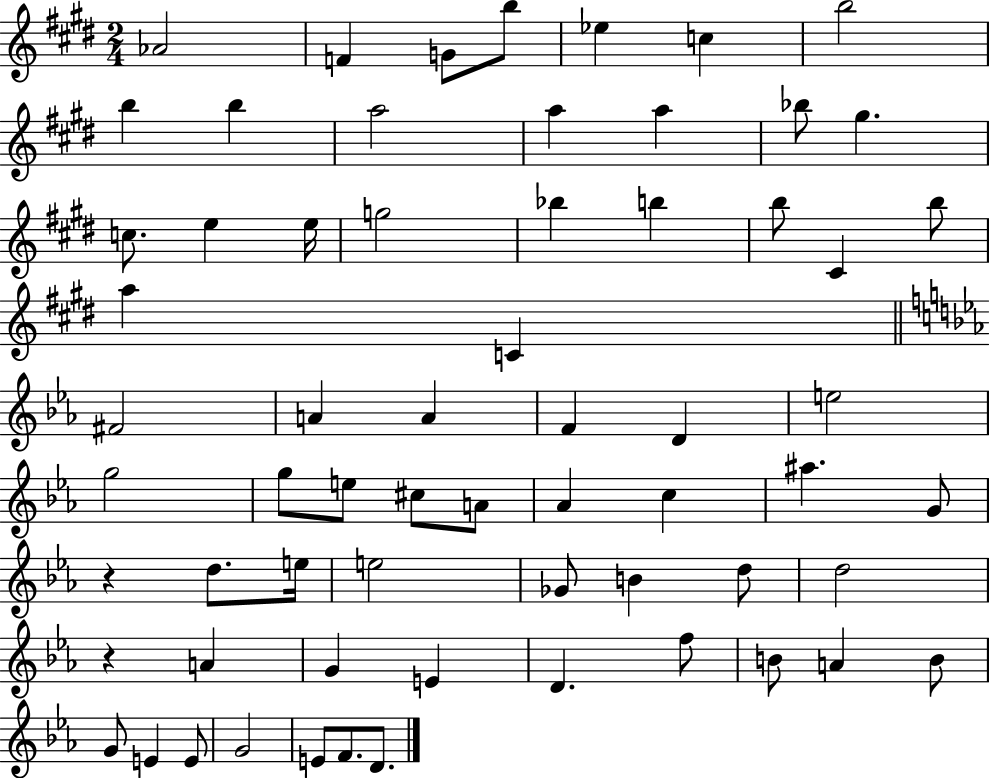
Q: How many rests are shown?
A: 2